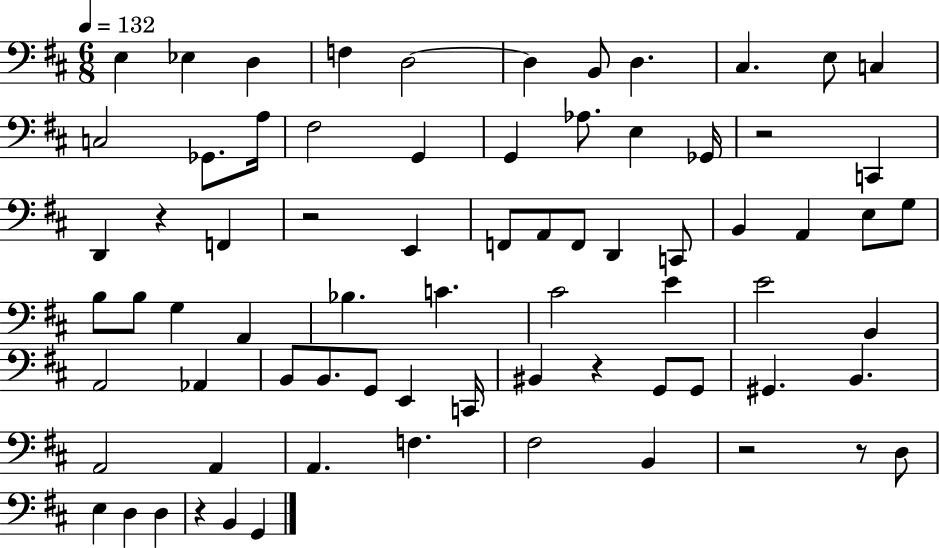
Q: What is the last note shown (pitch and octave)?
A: G2